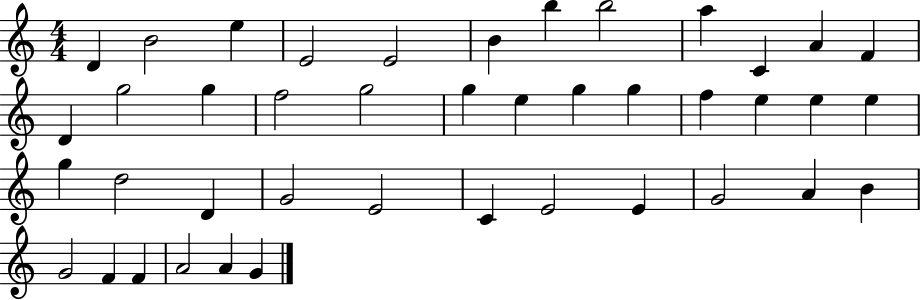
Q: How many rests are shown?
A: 0